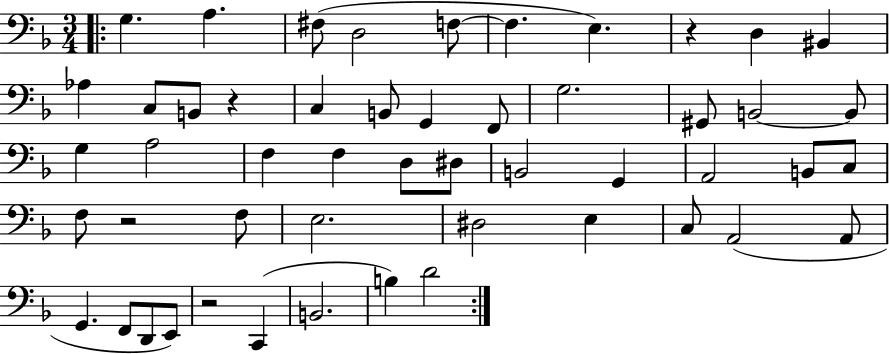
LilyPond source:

{
  \clef bass
  \numericTimeSignature
  \time 3/4
  \key f \major
  \repeat volta 2 { \bar ".|:" g4. a4. | fis8( d2 f8~ | f4. e4.) | r4 d4 bis,4 | \break aes4 c8 b,8 r4 | c4 b,8 g,4 f,8 | g2. | gis,8 b,2~ b,8 | \break g4 a2 | f4 f4 d8 dis8 | b,2 g,4 | a,2 b,8 c8 | \break f8 r2 f8 | e2. | dis2 e4 | c8 a,2( a,8 | \break g,4. f,8 d,8 e,8) | r2 c,4( | b,2. | b4) d'2 | \break }
}